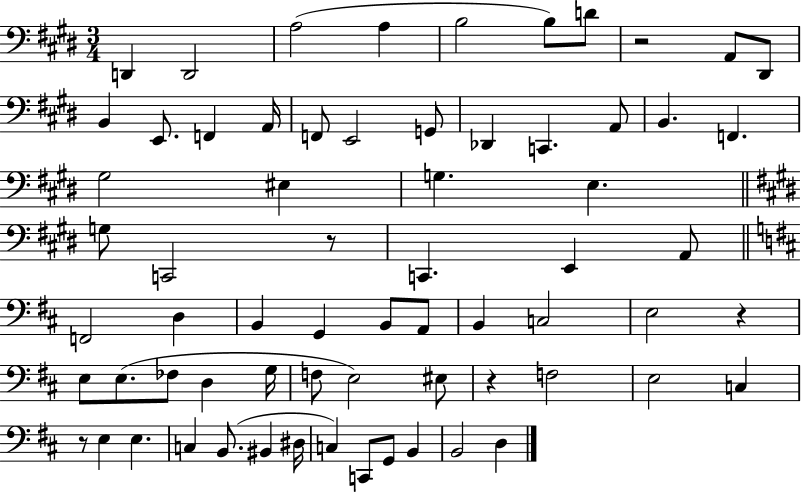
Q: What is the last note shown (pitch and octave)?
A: D3